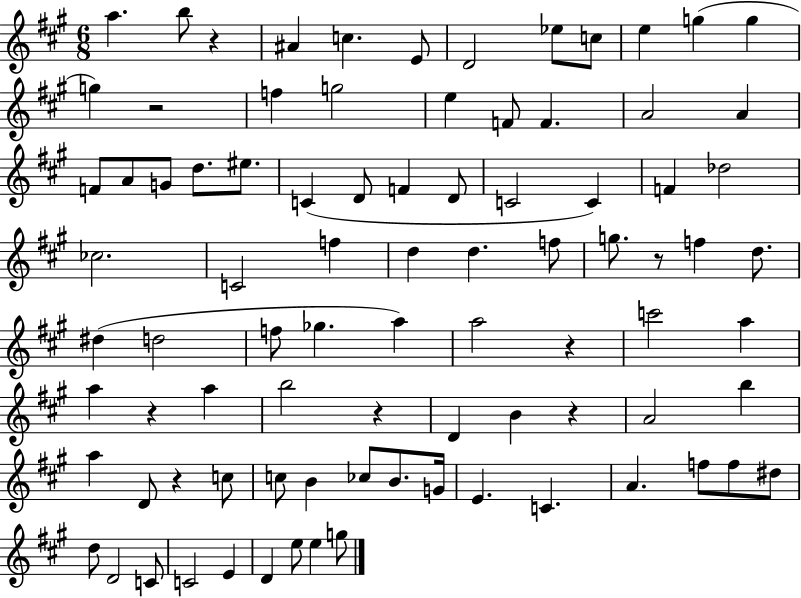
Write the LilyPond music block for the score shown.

{
  \clef treble
  \numericTimeSignature
  \time 6/8
  \key a \major
  a''4. b''8 r4 | ais'4 c''4. e'8 | d'2 ees''8 c''8 | e''4 g''4( g''4 | \break g''4) r2 | f''4 g''2 | e''4 f'8 f'4. | a'2 a'4 | \break f'8 a'8 g'8 d''8. eis''8. | c'4( d'8 f'4 d'8 | c'2 c'4) | f'4 des''2 | \break ces''2. | c'2 f''4 | d''4 d''4. f''8 | g''8. r8 f''4 d''8. | \break dis''4( d''2 | f''8 ges''4. a''4) | a''2 r4 | c'''2 a''4 | \break a''4 r4 a''4 | b''2 r4 | d'4 b'4 r4 | a'2 b''4 | \break a''4 d'8 r4 c''8 | c''8 b'4 ces''8 b'8. g'16 | e'4. c'4. | a'4. f''8 f''8 dis''8 | \break d''8 d'2 c'8 | c'2 e'4 | d'4 e''8 e''4 g''8 | \bar "|."
}